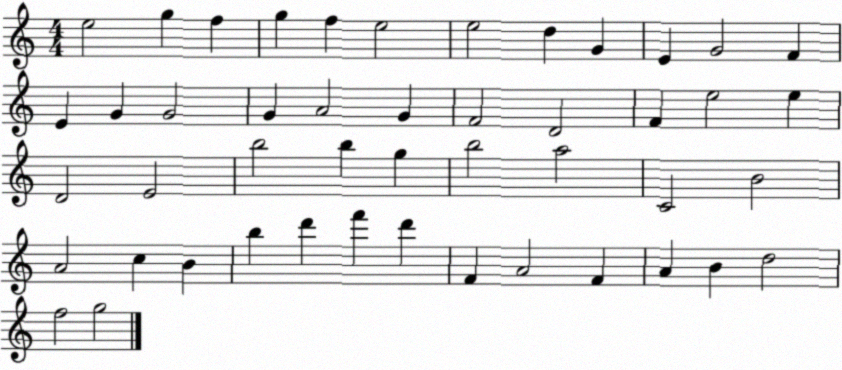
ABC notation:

X:1
T:
M:4/4
L:1/8
K:C
e4 g2 f2 | g2 f2 e4 | e4 d2 G2 | E2 G4 F2 |
E2 G2 G4 | G2 A4 G2 | F4 D4 | F2 e4 e2 |
D4 E4 | b4 b2 g2 | b4 a4 | C4 B4 |
A4 c2 B2 | b2 d'2 f'2 d'2 | F2 A4 F2 | A2 B2 d4 |
f4 g4 |]